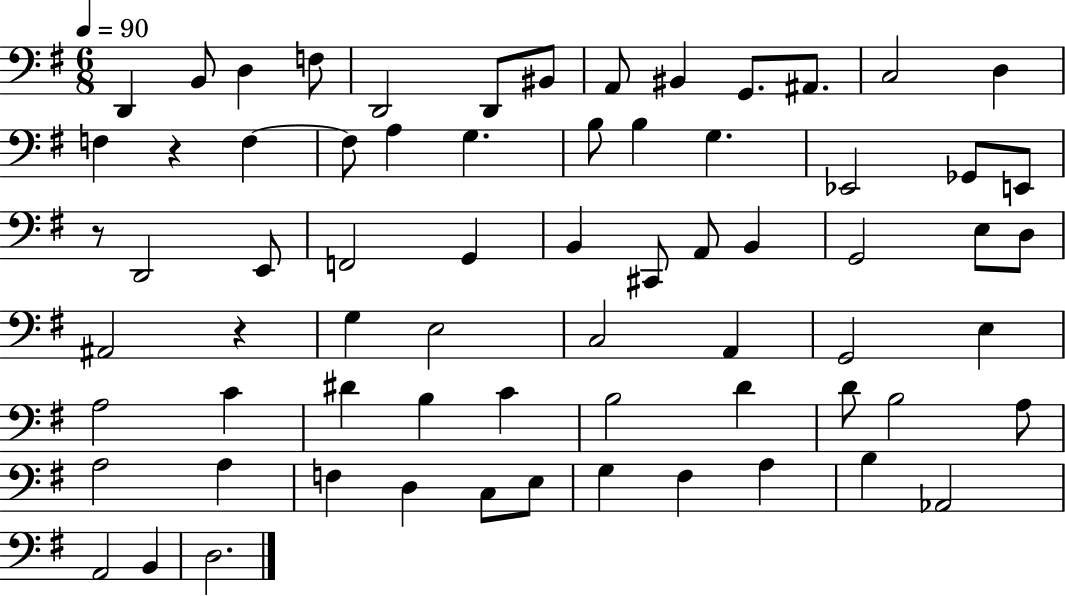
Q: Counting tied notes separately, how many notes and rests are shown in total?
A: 69